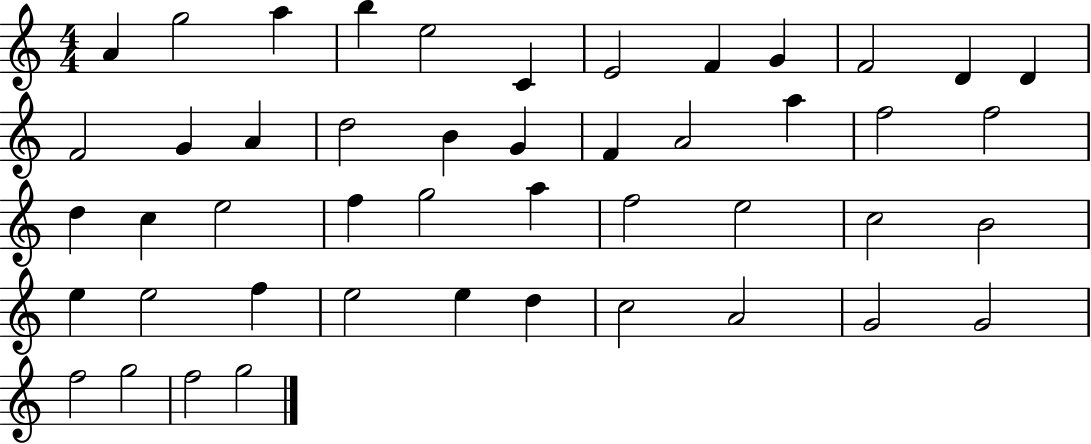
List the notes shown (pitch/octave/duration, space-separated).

A4/q G5/h A5/q B5/q E5/h C4/q E4/h F4/q G4/q F4/h D4/q D4/q F4/h G4/q A4/q D5/h B4/q G4/q F4/q A4/h A5/q F5/h F5/h D5/q C5/q E5/h F5/q G5/h A5/q F5/h E5/h C5/h B4/h E5/q E5/h F5/q E5/h E5/q D5/q C5/h A4/h G4/h G4/h F5/h G5/h F5/h G5/h